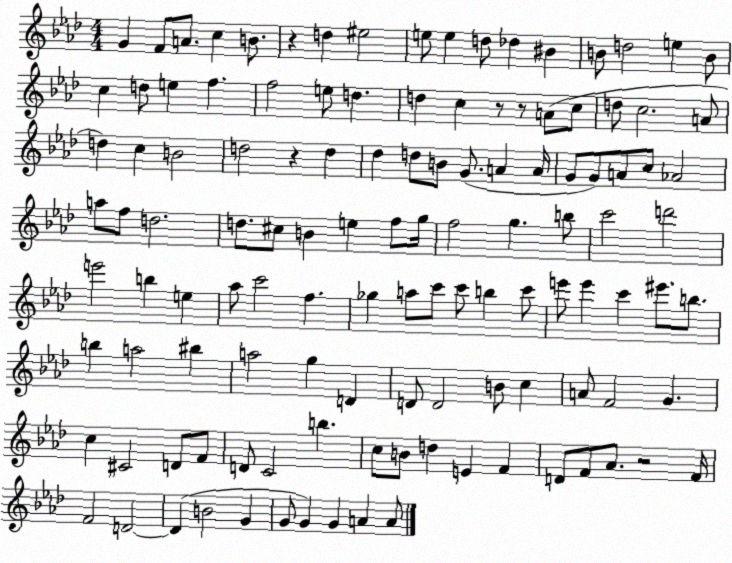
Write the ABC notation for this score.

X:1
T:
M:4/4
L:1/8
K:Ab
G2 F =A3/2 c2 =B3/2 | z2 =d2 ^e4 | =e =e2 =d _d2 ^B2 | =B =d4 =e2 =B |
c2 =d =e2 f3 | f4 =e =d3 | =d2 c2 z z (=A c | =d c6 =A |
=d2) c2 =B4 | =d4 z2 =d2 | d2 =d =B (G3/2 =A2 =A/2 | G G) =A c _A4 |
=a f =d6 | =d3/2 ^c =B2 =e2 f g/2 | f4 g3 =b | c'4 =d'4 |
=e'4 =b2 =e2 | a c'4 f3 | _g2 =a c' c' =b2 c' | =e' =e'2 c'2 ^e'3/2 =b3/2 |
=b2 =a4 ^b2 | =a4 g2 =D2 | =D =D4 =B c2 | =A F4 G3 |
c2 ^C4 =D F | =D C4 =b3 | c =B =d2 =E2 F2 | =D F A3/2 z4 F/2 |
F4 =D4- | (=D2 =B4 G2 | G G2) G2 =A2 =A |]